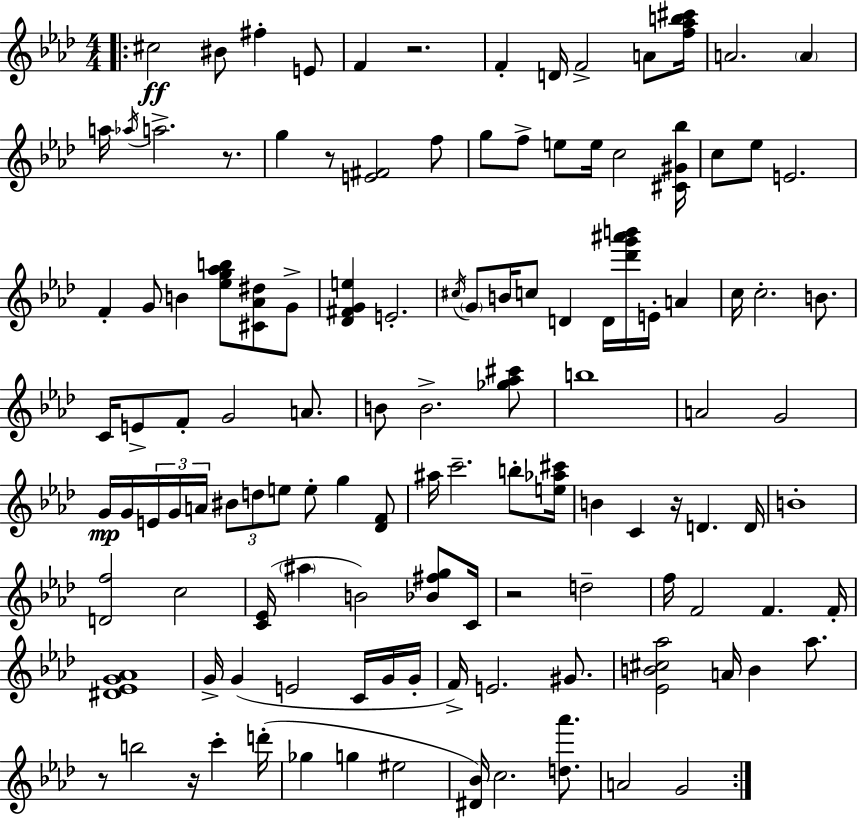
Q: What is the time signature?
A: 4/4